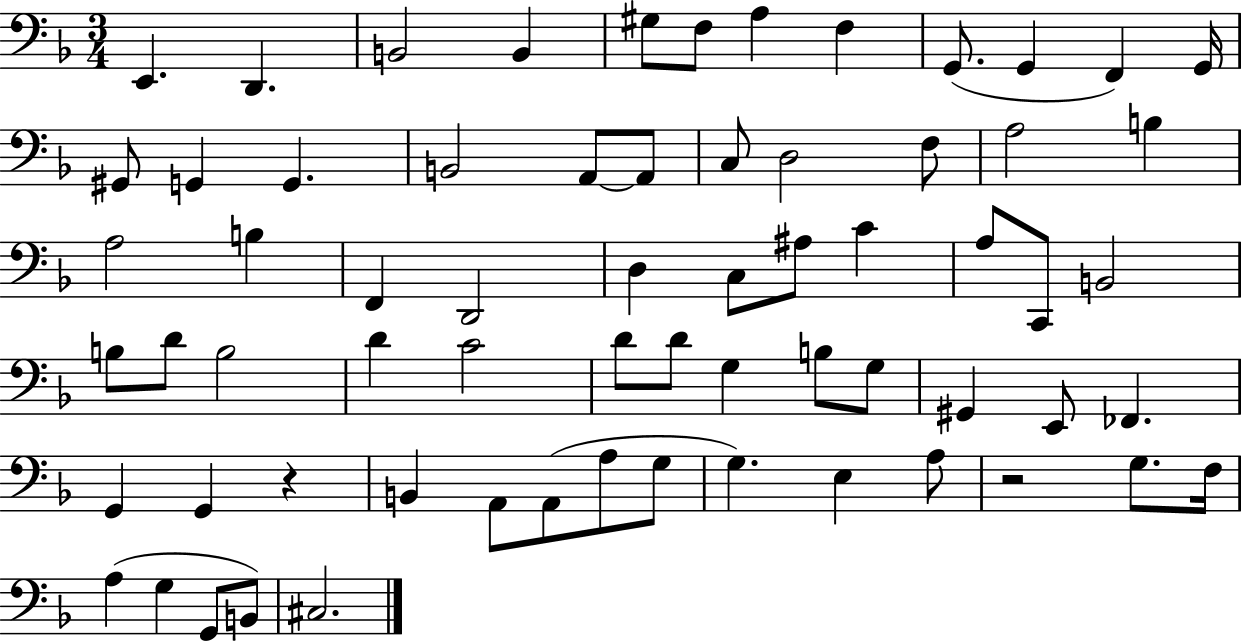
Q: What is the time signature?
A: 3/4